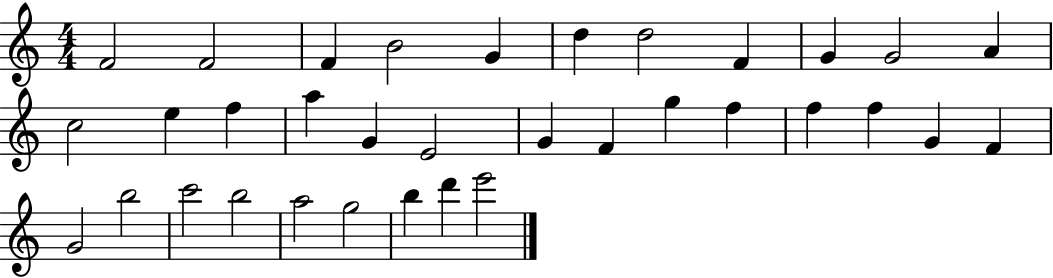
F4/h F4/h F4/q B4/h G4/q D5/q D5/h F4/q G4/q G4/h A4/q C5/h E5/q F5/q A5/q G4/q E4/h G4/q F4/q G5/q F5/q F5/q F5/q G4/q F4/q G4/h B5/h C6/h B5/h A5/h G5/h B5/q D6/q E6/h